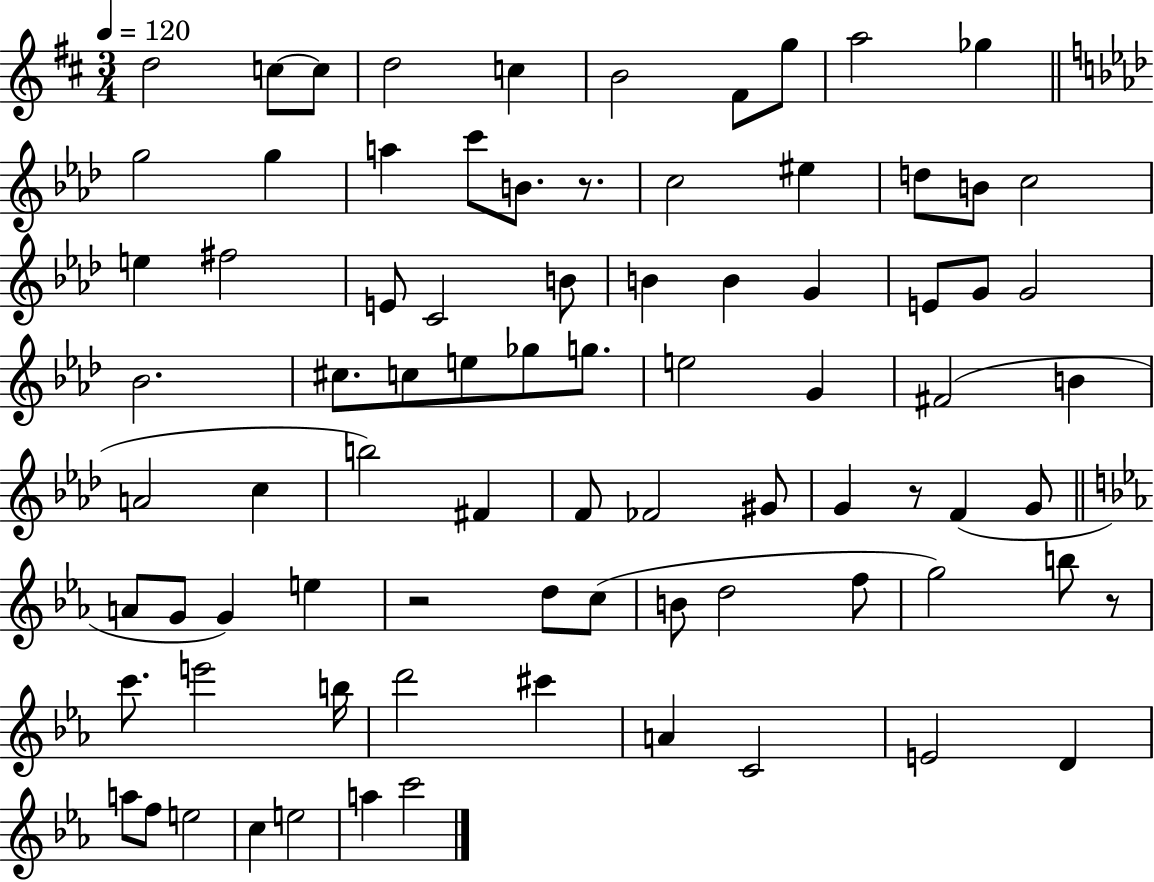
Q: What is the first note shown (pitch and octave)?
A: D5